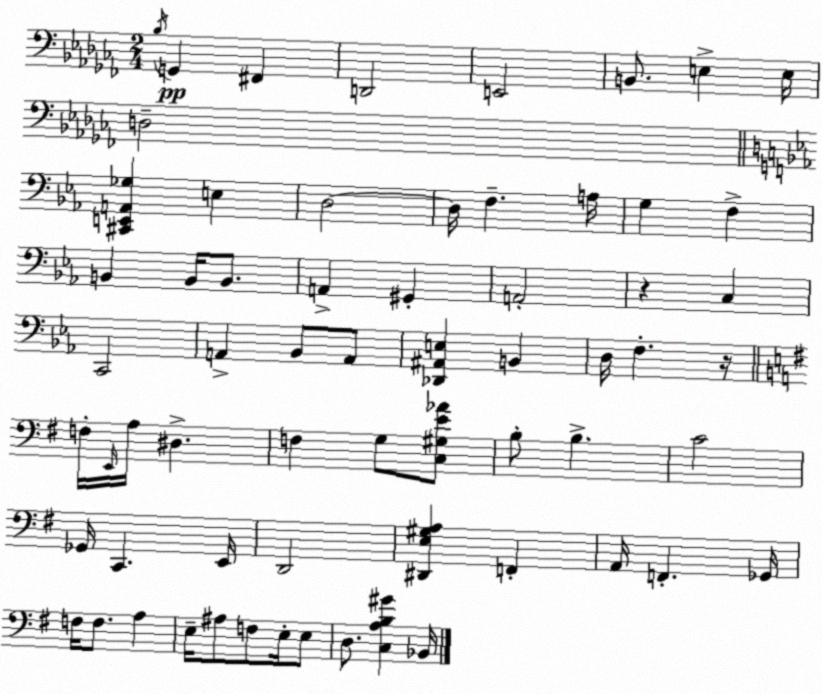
X:1
T:
M:2/4
L:1/8
K:Abm clef=bass
{/B,/2} !pp!=G,,2 ^F,,2 | =D,,4 | =E,,4 | =B,,3/2 !accent!=E,2 =E,/2 |
!tenuto!=D,4 ||
K:Cm clef=bass
[^C,,=E,,=A,,_G,]2 =E,2 | D,4- | D,/2 !tenuto!F,3 =A,/2 | G,2 !accent!F,2 |
=B,,2 =B,,/2 =B,,3/2 | !accent!=A,,2 .^G,,2 | .=A,,4 | z2 C,2 |
C,,4 | !accent!=A,,2 B,, =A,, | [_D,,^A,,=E,]2 =B,,2 | D,/2 .F,3 z/2 ||
K:G clef=bass
.=F,/2 {E,,/2} A,/2 !accent!^D,3 | =F,2 G, [C,^G,E_A] | .B, !accent!B,3 | C4 |
_G,,/2 C,,3 E,,/2 | D,,4 | [^D,,E,^G,A,]2 .=F,,2 | A,,/2 .=F,,3 _G,,/2 |
=F,/2 =F,3/2 A,2 | !tenuto!E,/2 ^A, =F, .E,/2 E, | D,3/2 [C,A,B,^G]2 _B,,/2 |]